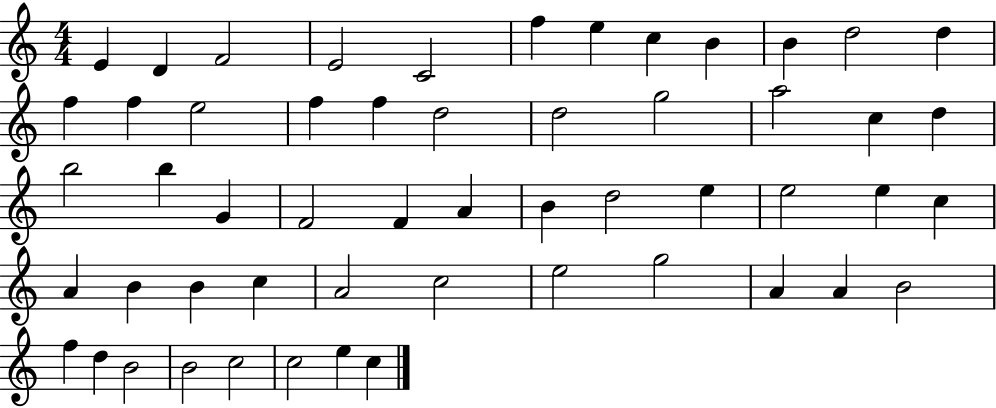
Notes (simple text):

E4/q D4/q F4/h E4/h C4/h F5/q E5/q C5/q B4/q B4/q D5/h D5/q F5/q F5/q E5/h F5/q F5/q D5/h D5/h G5/h A5/h C5/q D5/q B5/h B5/q G4/q F4/h F4/q A4/q B4/q D5/h E5/q E5/h E5/q C5/q A4/q B4/q B4/q C5/q A4/h C5/h E5/h G5/h A4/q A4/q B4/h F5/q D5/q B4/h B4/h C5/h C5/h E5/q C5/q